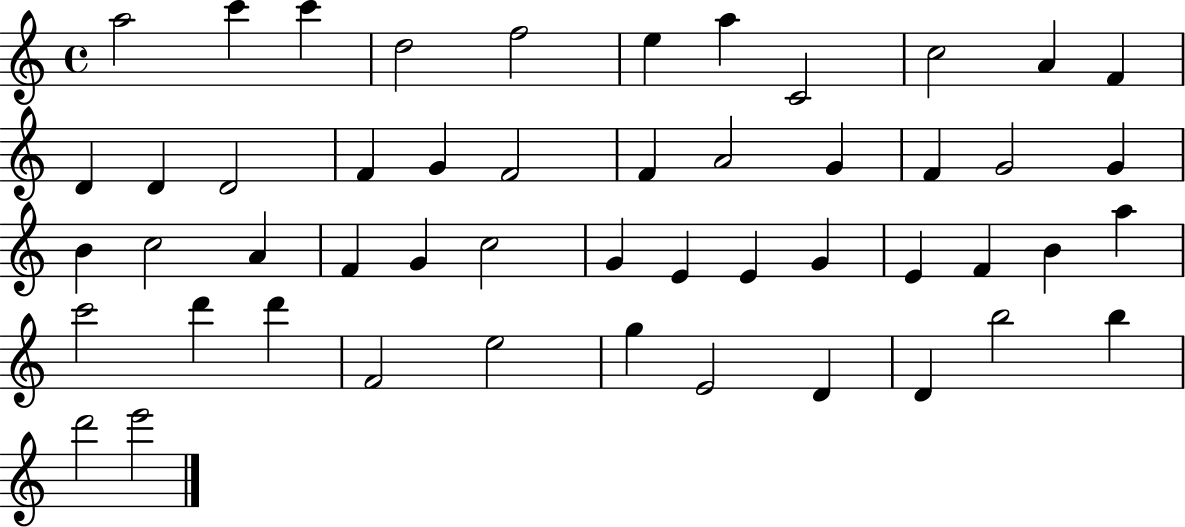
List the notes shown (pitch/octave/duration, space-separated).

A5/h C6/q C6/q D5/h F5/h E5/q A5/q C4/h C5/h A4/q F4/q D4/q D4/q D4/h F4/q G4/q F4/h F4/q A4/h G4/q F4/q G4/h G4/q B4/q C5/h A4/q F4/q G4/q C5/h G4/q E4/q E4/q G4/q E4/q F4/q B4/q A5/q C6/h D6/q D6/q F4/h E5/h G5/q E4/h D4/q D4/q B5/h B5/q D6/h E6/h